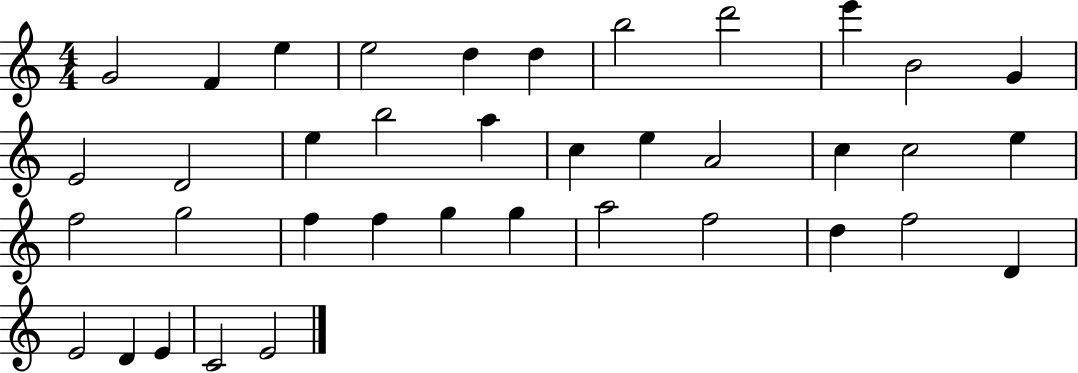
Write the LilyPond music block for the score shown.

{
  \clef treble
  \numericTimeSignature
  \time 4/4
  \key c \major
  g'2 f'4 e''4 | e''2 d''4 d''4 | b''2 d'''2 | e'''4 b'2 g'4 | \break e'2 d'2 | e''4 b''2 a''4 | c''4 e''4 a'2 | c''4 c''2 e''4 | \break f''2 g''2 | f''4 f''4 g''4 g''4 | a''2 f''2 | d''4 f''2 d'4 | \break e'2 d'4 e'4 | c'2 e'2 | \bar "|."
}